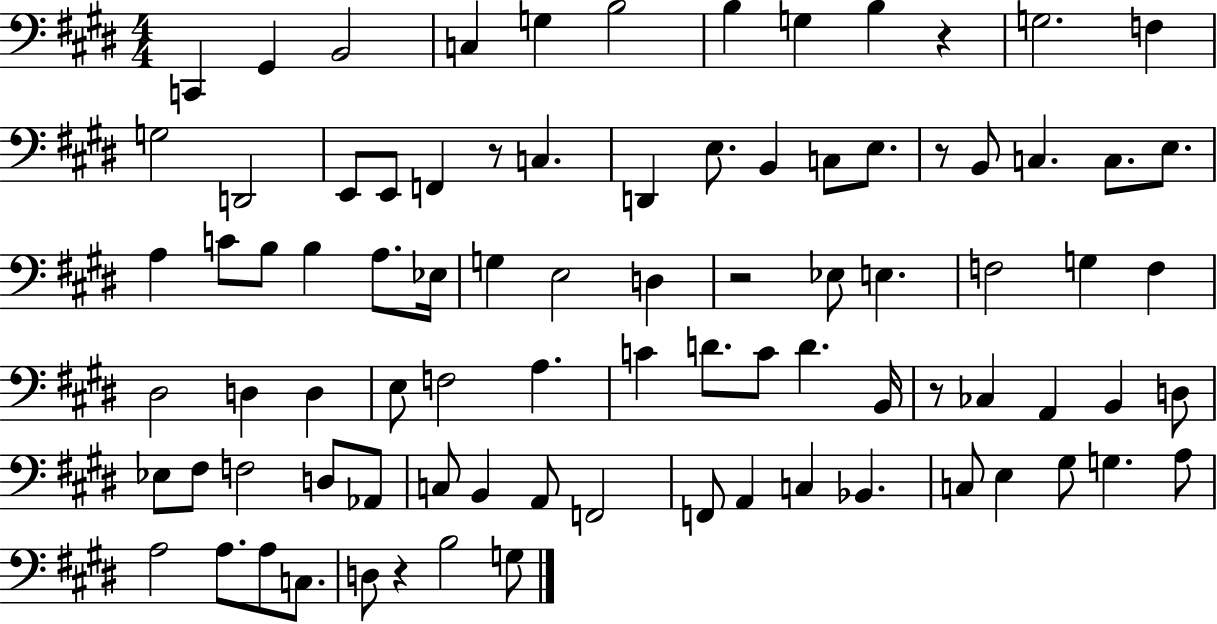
C2/q G#2/q B2/h C3/q G3/q B3/h B3/q G3/q B3/q R/q G3/h. F3/q G3/h D2/h E2/e E2/e F2/q R/e C3/q. D2/q E3/e. B2/q C3/e E3/e. R/e B2/e C3/q. C3/e. E3/e. A3/q C4/e B3/e B3/q A3/e. Eb3/s G3/q E3/h D3/q R/h Eb3/e E3/q. F3/h G3/q F3/q D#3/h D3/q D3/q E3/e F3/h A3/q. C4/q D4/e. C4/e D4/q. B2/s R/e Cb3/q A2/q B2/q D3/e Eb3/e F#3/e F3/h D3/e Ab2/e C3/e B2/q A2/e F2/h F2/e A2/q C3/q Bb2/q. C3/e E3/q G#3/e G3/q. A3/e A3/h A3/e. A3/e C3/e. D3/e R/q B3/h G3/e